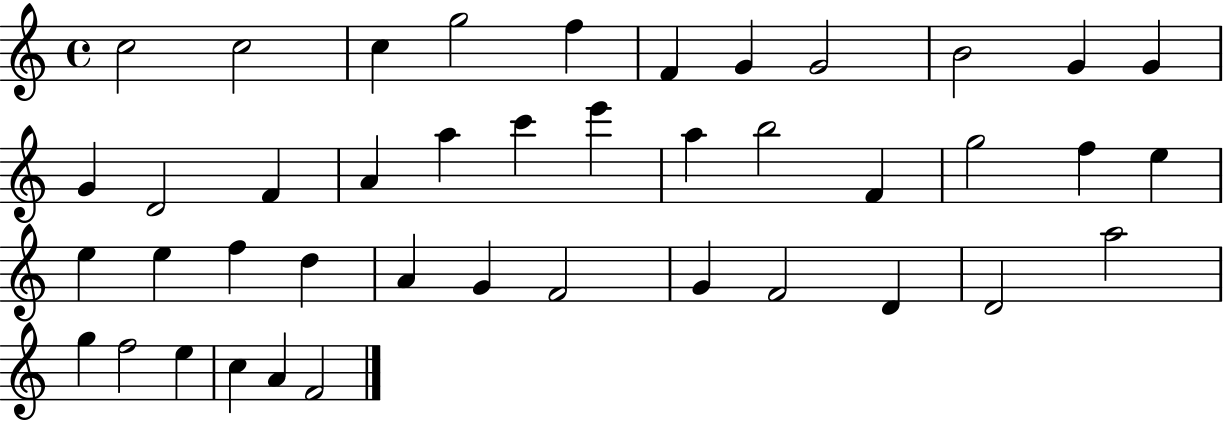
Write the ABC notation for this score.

X:1
T:
M:C
L:1/8
K:C
c4 c4 | c2 g4 f2 | F2 G2 G4 | B4 G2 G2 |
G2 D4 F2 | A2 a2 c'2 e'2 | a2 b4 F2 | g4 f2 e2 |
e2 e2 f2 d2 | A2 G2 F4 | G2 F4 D2 | D4 a4 |
g2 f4 e2 | c2 A2 F4 |]